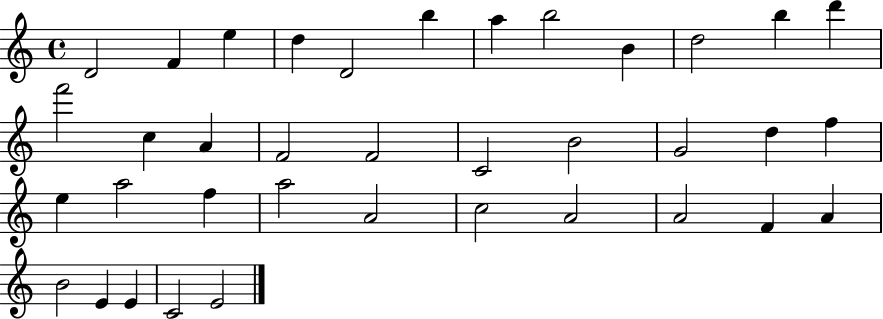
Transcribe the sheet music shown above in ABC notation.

X:1
T:
M:C
L:1/8
K:C
D4 F2 e2 | d2 D4 b2 | a2 b4 B2 | d4 b2 d'2 |
f'4 c2 A2 | F4 F4 | C4 B4 | G4 d2 f2 |
e2 a4 f2 | a4 A4 | c4 A4 | A4 F2 A2 |
B4 E2 E2 | C4 E4 |]